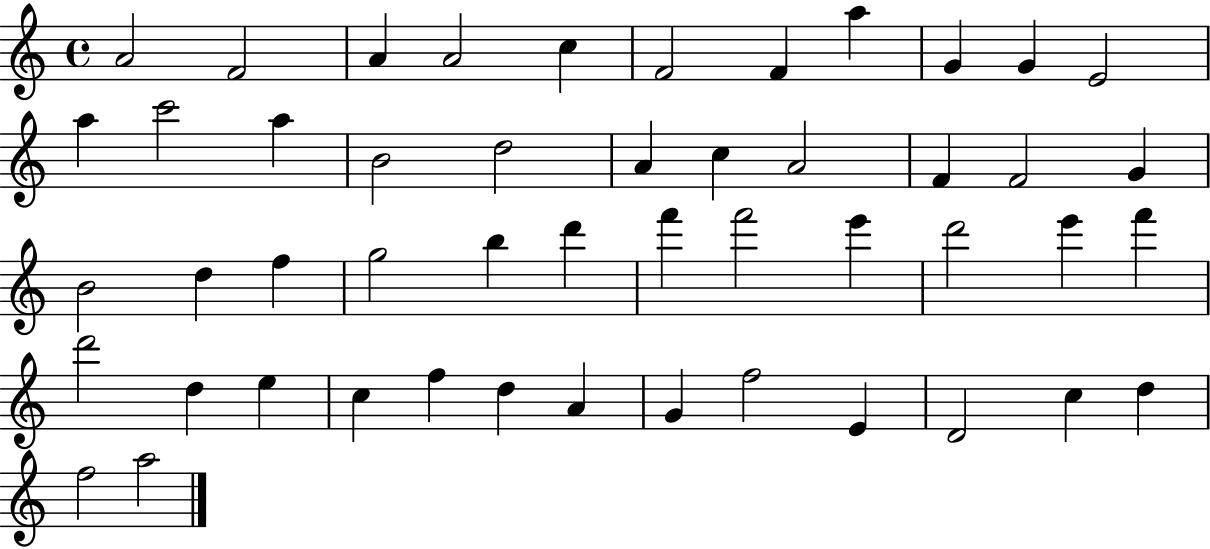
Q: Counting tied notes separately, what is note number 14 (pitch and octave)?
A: A5